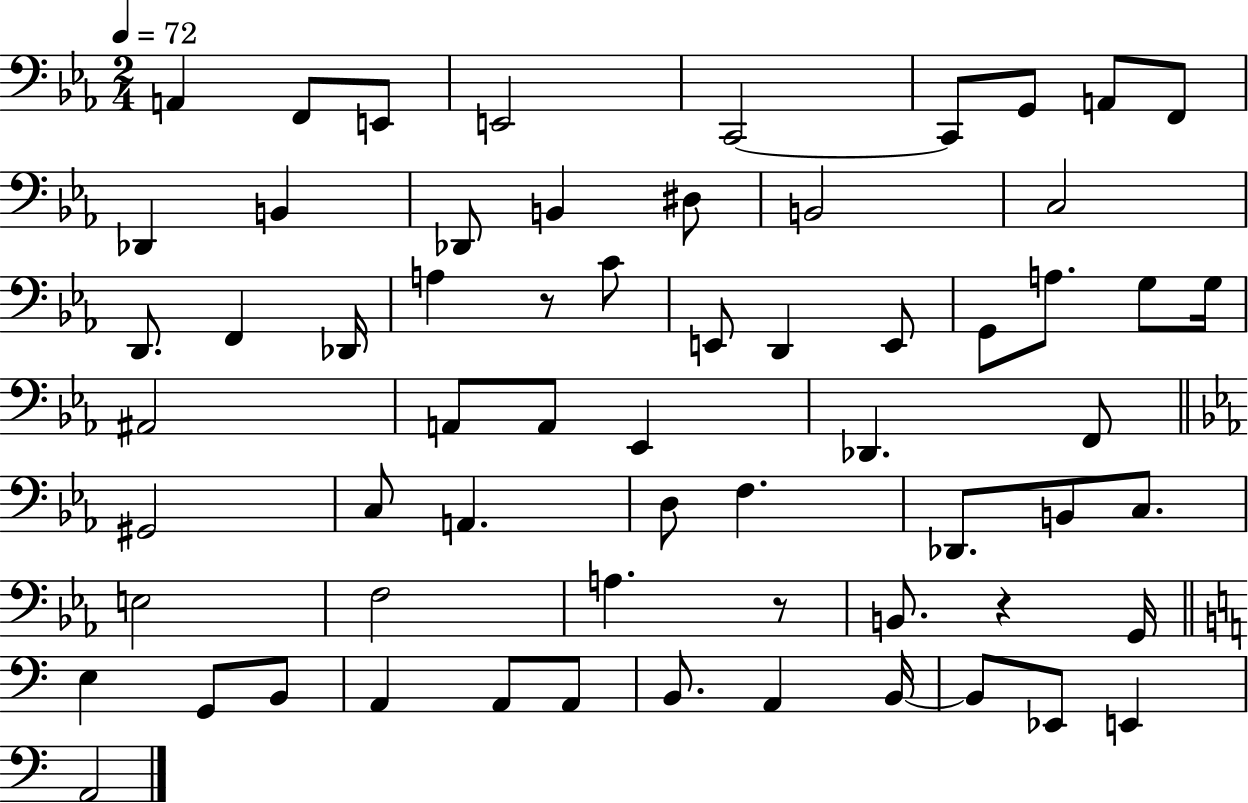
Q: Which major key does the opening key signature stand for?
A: Eb major